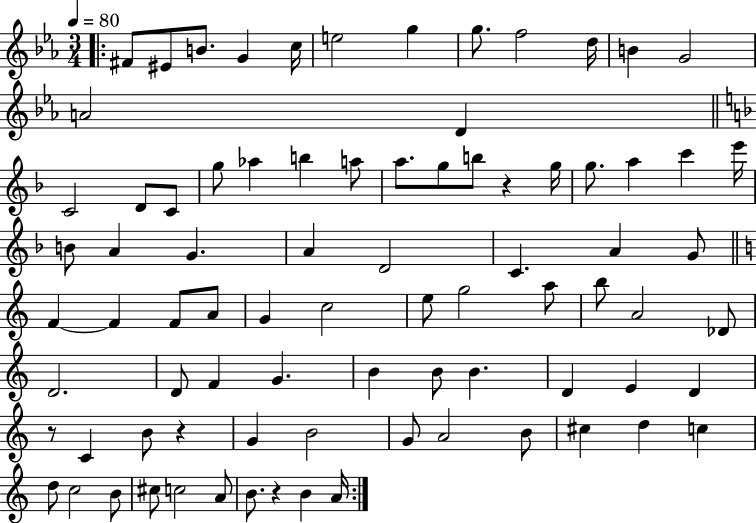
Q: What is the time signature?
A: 3/4